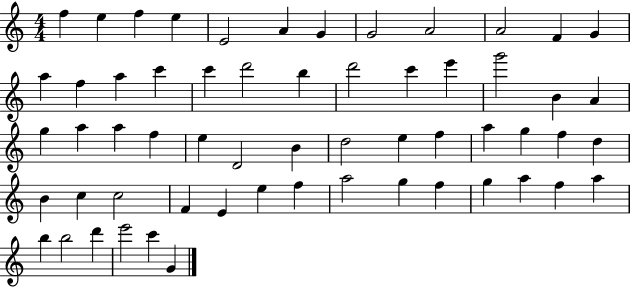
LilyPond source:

{
  \clef treble
  \numericTimeSignature
  \time 4/4
  \key c \major
  f''4 e''4 f''4 e''4 | e'2 a'4 g'4 | g'2 a'2 | a'2 f'4 g'4 | \break a''4 f''4 a''4 c'''4 | c'''4 d'''2 b''4 | d'''2 c'''4 e'''4 | g'''2 b'4 a'4 | \break g''4 a''4 a''4 f''4 | e''4 d'2 b'4 | d''2 e''4 f''4 | a''4 g''4 f''4 d''4 | \break b'4 c''4 c''2 | f'4 e'4 e''4 f''4 | a''2 g''4 f''4 | g''4 a''4 f''4 a''4 | \break b''4 b''2 d'''4 | e'''2 c'''4 g'4 | \bar "|."
}